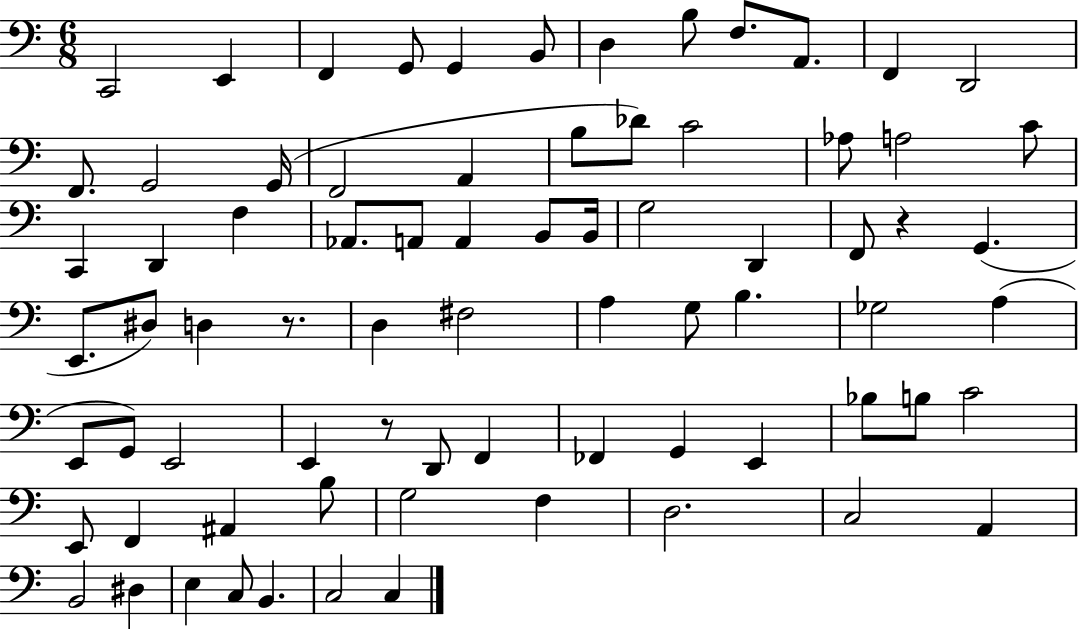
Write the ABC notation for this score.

X:1
T:
M:6/8
L:1/8
K:C clef=bass
C,,4 E,,2 | F,,2 G,, G,,2 B,, | D,2 B, F,3/2 A,,3/2 | F,,2 D,,4 |
F,,3/2 G,,4 (G,,/2 | F,,4 A,,2 | B, _D) C4 | _A, =A,4 C |
C,,2 D,,2 F,2 | _A,,3/2 =A,, =A,,2 B,, B,,/2 | G,4 D,,2 | F,, z2 (G,,3 |
E,,3/2 ^D,) =D,2 z3/2 | D,2 ^F,4 | A,2 G, B,3 | _G,4 (A,2 |
E,, G,,) E,,4 | E,,2 z D,, F,,2 | _F,,2 G,,2 E,,2 | _B, =B, C4 |
E,, F,,2 ^A,,2 B, | G,4 F,2 | D,6 | C,4 A,,2 |
B,,4 ^D,2 | E,2 C, B,,3 | C,4 C,2 |]